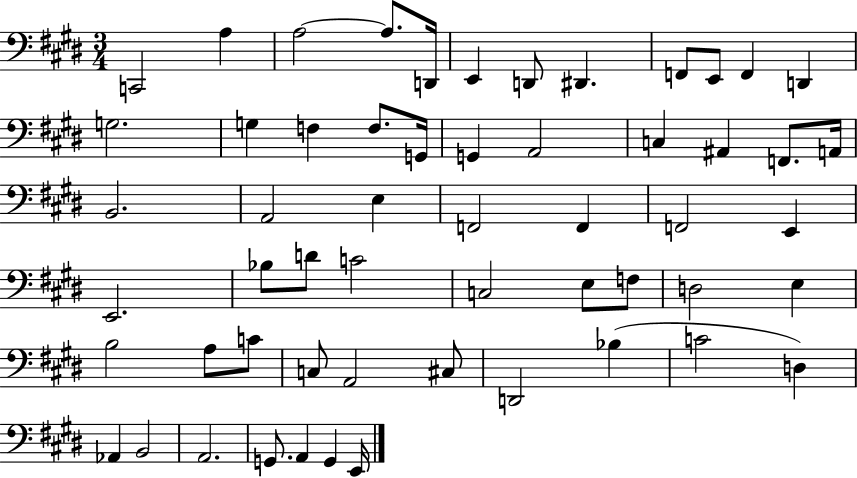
{
  \clef bass
  \numericTimeSignature
  \time 3/4
  \key e \major
  c,2 a4 | a2~ a8. d,16 | e,4 d,8 dis,4. | f,8 e,8 f,4 d,4 | \break g2. | g4 f4 f8. g,16 | g,4 a,2 | c4 ais,4 f,8. a,16 | \break b,2. | a,2 e4 | f,2 f,4 | f,2 e,4 | \break e,2. | bes8 d'8 c'2 | c2 e8 f8 | d2 e4 | \break b2 a8 c'8 | c8 a,2 cis8 | d,2 bes4( | c'2 d4) | \break aes,4 b,2 | a,2. | g,8. a,4 g,4 e,16 | \bar "|."
}